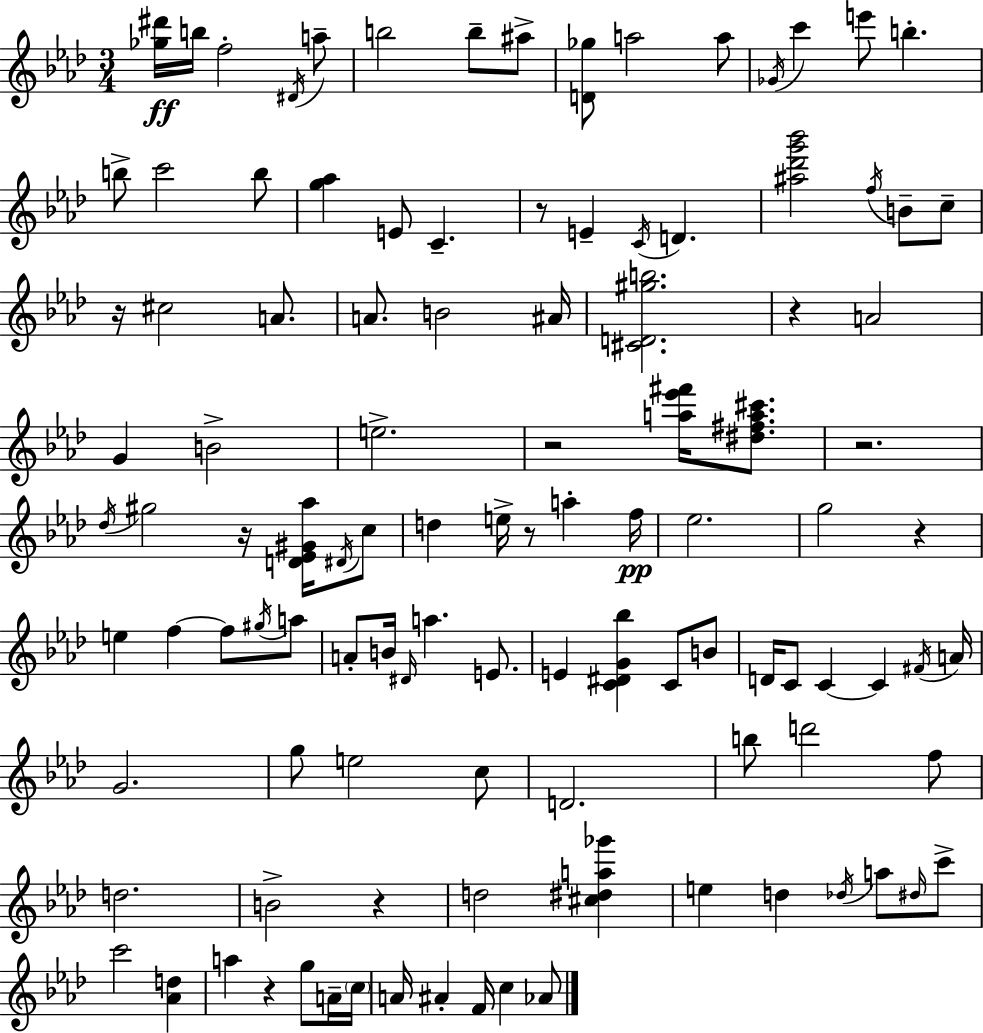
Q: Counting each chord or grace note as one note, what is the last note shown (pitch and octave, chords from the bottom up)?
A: Ab4